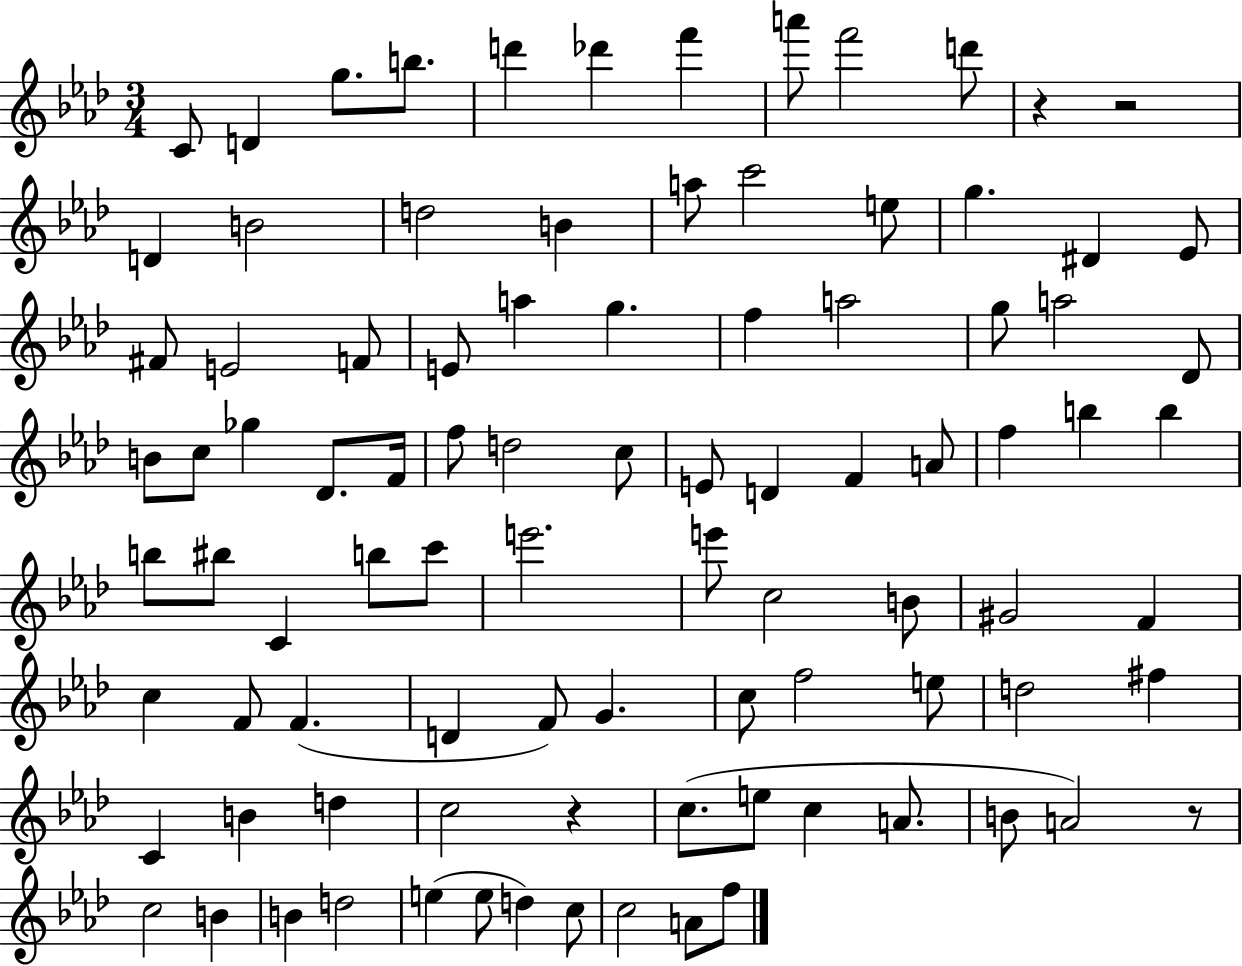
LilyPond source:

{
  \clef treble
  \numericTimeSignature
  \time 3/4
  \key aes \major
  c'8 d'4 g''8. b''8. | d'''4 des'''4 f'''4 | a'''8 f'''2 d'''8 | r4 r2 | \break d'4 b'2 | d''2 b'4 | a''8 c'''2 e''8 | g''4. dis'4 ees'8 | \break fis'8 e'2 f'8 | e'8 a''4 g''4. | f''4 a''2 | g''8 a''2 des'8 | \break b'8 c''8 ges''4 des'8. f'16 | f''8 d''2 c''8 | e'8 d'4 f'4 a'8 | f''4 b''4 b''4 | \break b''8 bis''8 c'4 b''8 c'''8 | e'''2. | e'''8 c''2 b'8 | gis'2 f'4 | \break c''4 f'8 f'4.( | d'4 f'8) g'4. | c''8 f''2 e''8 | d''2 fis''4 | \break c'4 b'4 d''4 | c''2 r4 | c''8.( e''8 c''4 a'8. | b'8 a'2) r8 | \break c''2 b'4 | b'4 d''2 | e''4( e''8 d''4) c''8 | c''2 a'8 f''8 | \break \bar "|."
}